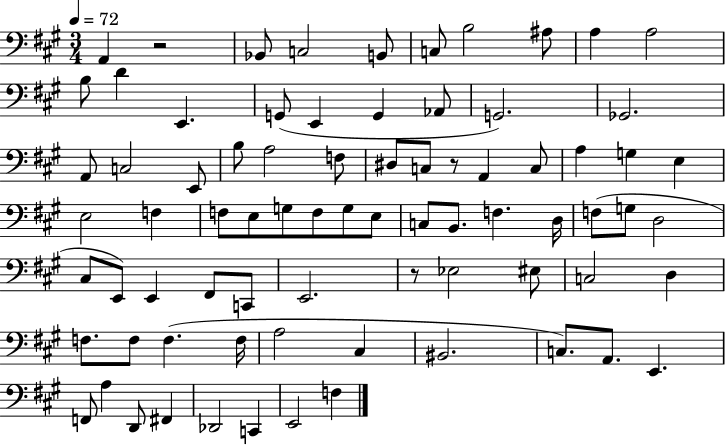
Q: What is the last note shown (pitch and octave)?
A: F3